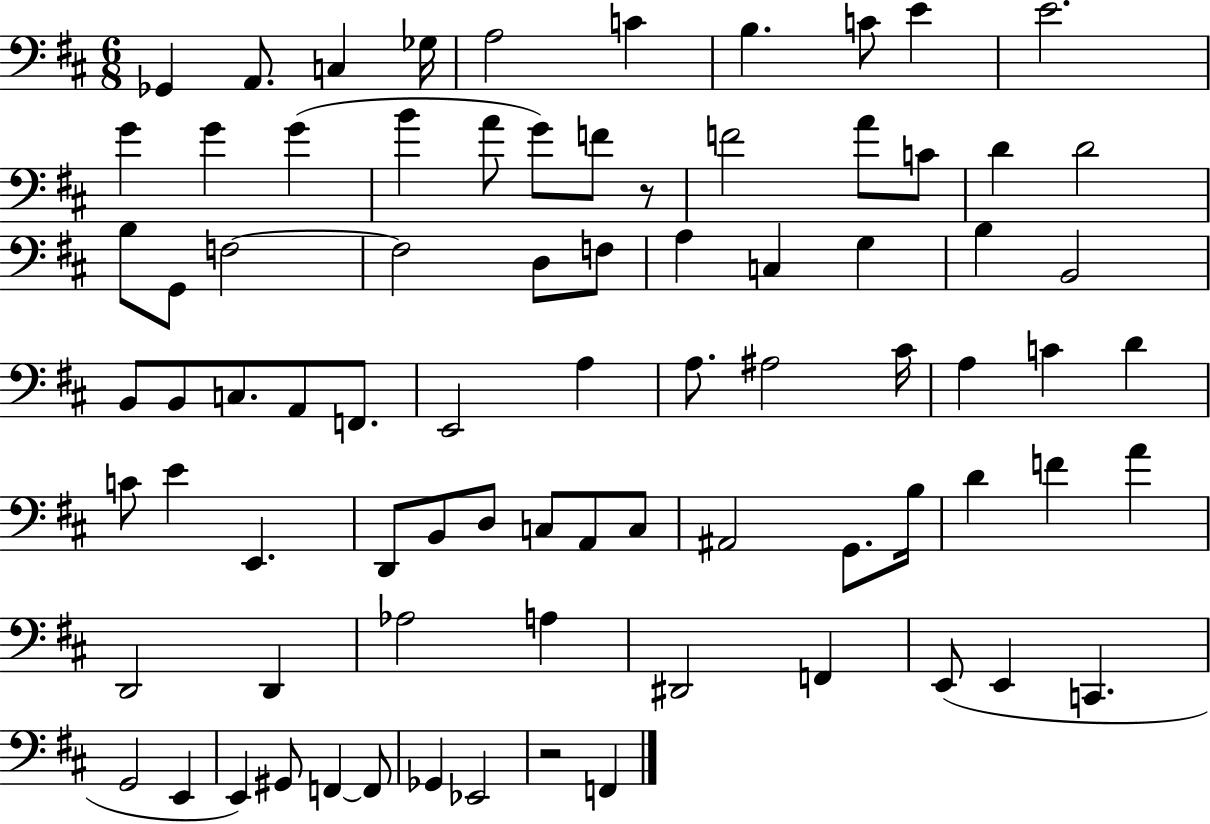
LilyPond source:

{
  \clef bass
  \numericTimeSignature
  \time 6/8
  \key d \major
  ges,4 a,8. c4 ges16 | a2 c'4 | b4. c'8 e'4 | e'2. | \break g'4 g'4 g'4( | b'4 a'8 g'8) f'8 r8 | f'2 a'8 c'8 | d'4 d'2 | \break b8 g,8 f2~ | f2 d8 f8 | a4 c4 g4 | b4 b,2 | \break b,8 b,8 c8. a,8 f,8. | e,2 a4 | a8. ais2 cis'16 | a4 c'4 d'4 | \break c'8 e'4 e,4. | d,8 b,8 d8 c8 a,8 c8 | ais,2 g,8. b16 | d'4 f'4 a'4 | \break d,2 d,4 | aes2 a4 | dis,2 f,4 | e,8( e,4 c,4. | \break g,2 e,4 | e,4) gis,8 f,4~ f,8 | ges,4 ees,2 | r2 f,4 | \break \bar "|."
}